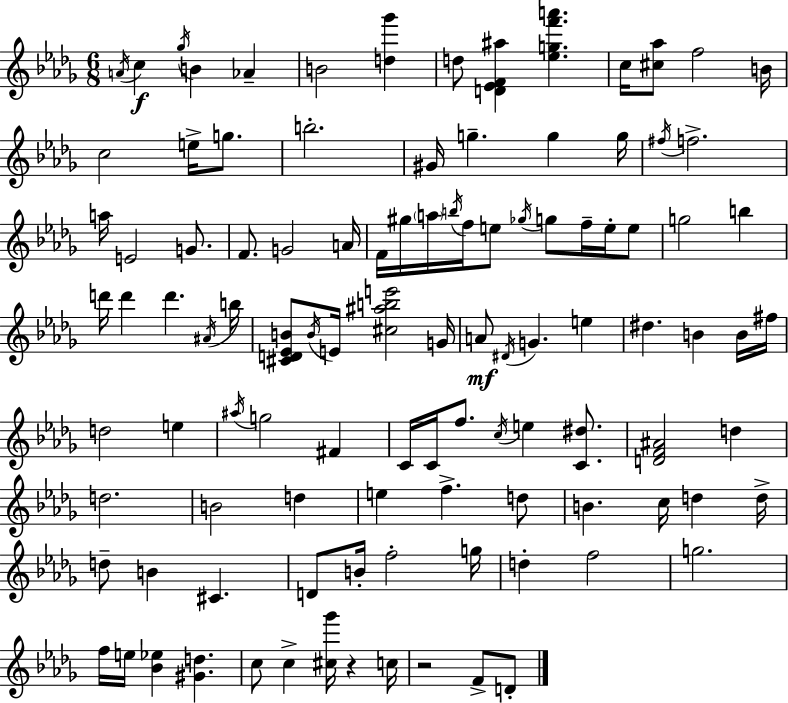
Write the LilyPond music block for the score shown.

{
  \clef treble
  \numericTimeSignature
  \time 6/8
  \key bes \minor
  \acciaccatura { a'16 }\f c''4 \acciaccatura { ges''16 } b'4 aes'4-- | b'2 <d'' ges'''>4 | d''8 <d' ees' f' ais''>4 <ees'' g'' f''' a'''>4. | c''16 <cis'' aes''>8 f''2 b'16 | \break c''2 e''16-> g''8. | b''2.-. | gis'16 g''4.-- g''4 g''16 | \acciaccatura { fis''16 } f''2.-> | \break a''16 e'2 g'8. | f'8. g'2 a'16 | f'16 gis''16 \parenthesize a''16 \acciaccatura { b''16 } f''16 e''8 \acciaccatura { ges''16 } g''8 f''16-- e''16-. e''8 | g''2 b''4 | \break d'''16 d'''4 d'''4. \acciaccatura { ais'16 } b''16 | <cis' d' ees' b'>8 \acciaccatura { b'16 } e'16 <cis'' ais'' b'' e'''>2 g'16 | a'8\mf \acciaccatura { dis'16 } g'4. e''4 | dis''4. b'4 b'16 fis''16 | \break d''2 e''4 | \acciaccatura { ais''16 } g''2 fis'4 | c'16 c'16 f''8. \acciaccatura { c''16 } e''4 <c' dis''>8. | <d' f' ais'>2 d''4 | \break d''2. | b'2 d''4 | e''4 f''4.-> d''8 | b'4. c''16 d''4 d''16-> | \break d''8-- b'4 cis'4. | d'8 b'16-. f''2-. g''16 | d''4-. f''2 | g''2. | \break f''16 e''16 <bes' ees''>4 <gis' d''>4. | c''8 c''4-> <cis'' ges'''>16 r4 c''16 | r2 f'8-> d'8-. | \bar "|."
}